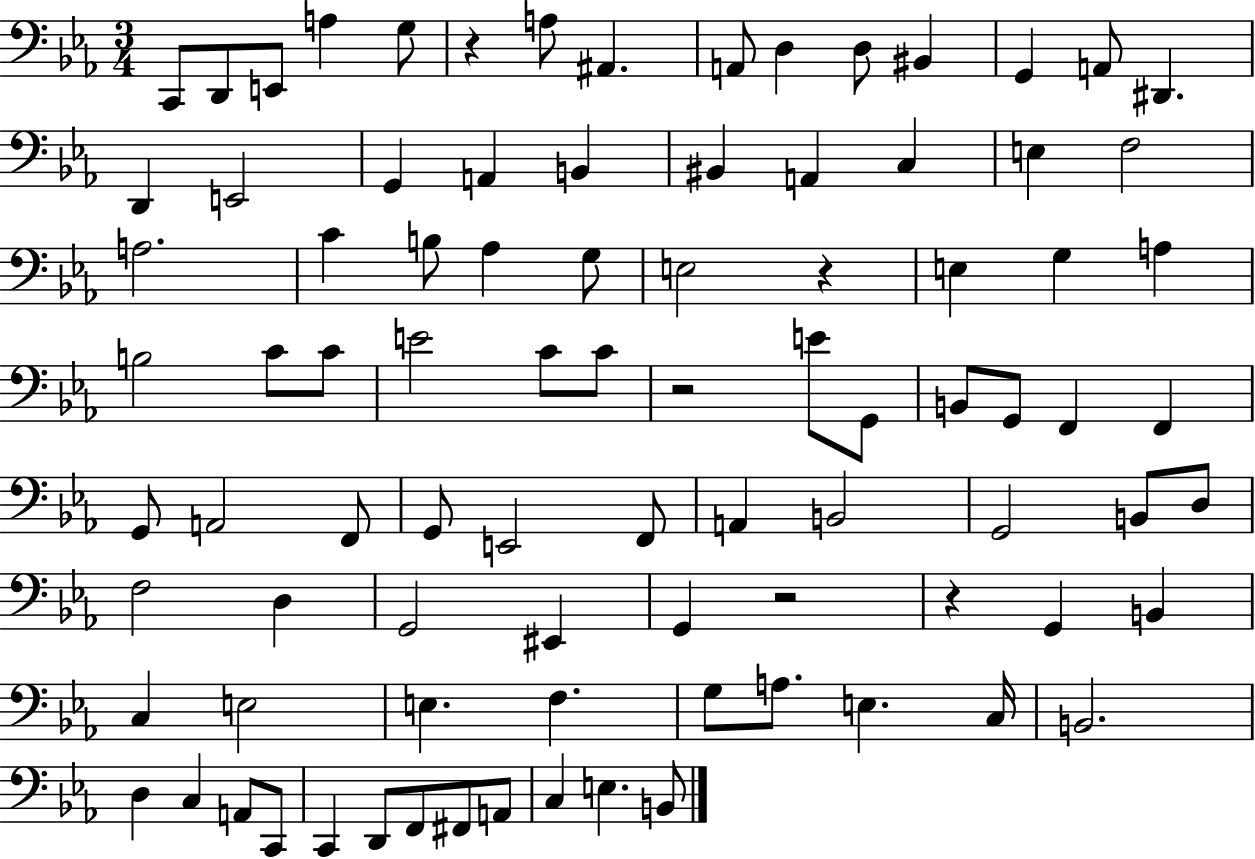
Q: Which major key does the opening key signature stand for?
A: Eb major